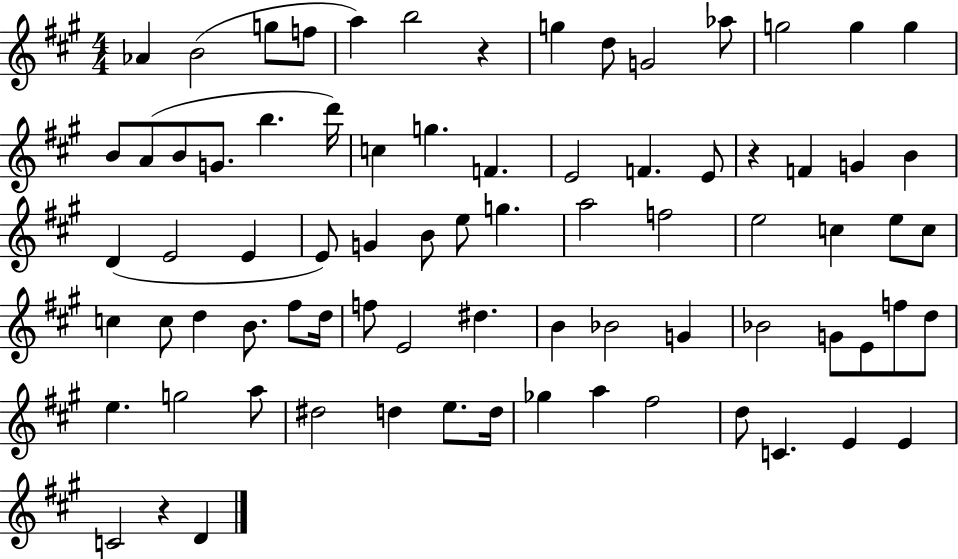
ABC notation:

X:1
T:
M:4/4
L:1/8
K:A
_A2 (B4 =g =f | a2) b4 z2 | =g2 d =G4 _a | =g4 =g2 =g2 |
B (A B =G3/2 b3 d'/2) | =c2 =g3 =F3 | E4 =F3 E | z2 =F2 =G2 B2 |
(D2 E4 E2 | E) =G2 B e =g3 | a4 =f4 | e4 =c2 e =c |
=c2 =c d2 B3/2 f d/2 | =f E4 ^d3 | B2 _B4 =G2 | _B4 =G E =f d |
e3 =g4 a | ^d4 =d2 e3/2 =d/2 | _g2 a2 f4 | d =C3 E2 E2 |
=C4 z2 D2 |]